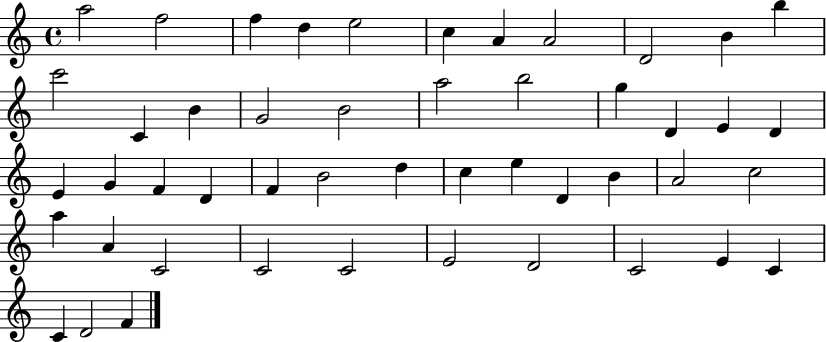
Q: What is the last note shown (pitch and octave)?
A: F4